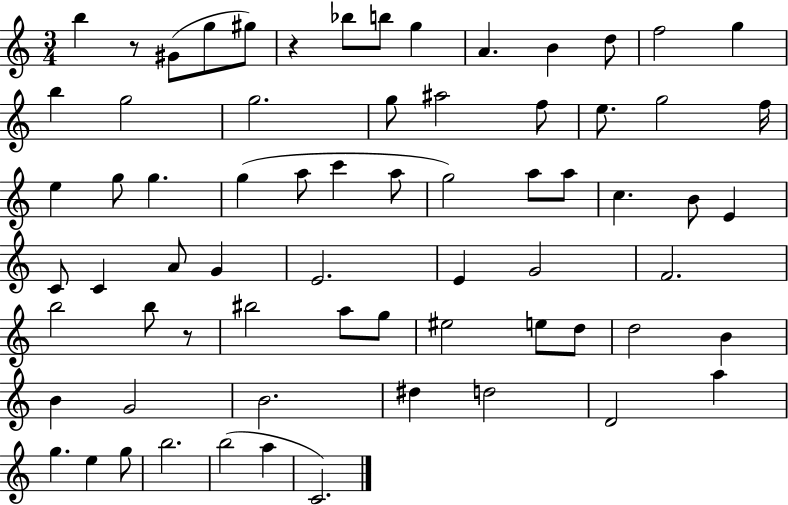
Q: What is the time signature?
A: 3/4